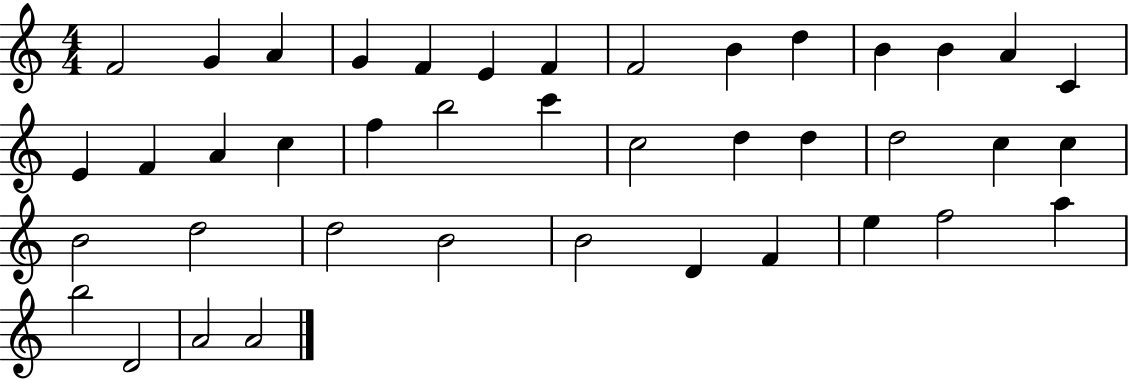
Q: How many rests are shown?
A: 0